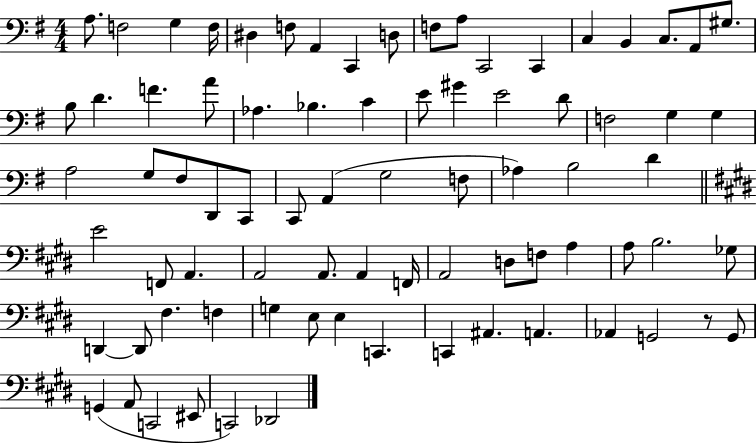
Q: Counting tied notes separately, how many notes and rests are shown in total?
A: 79